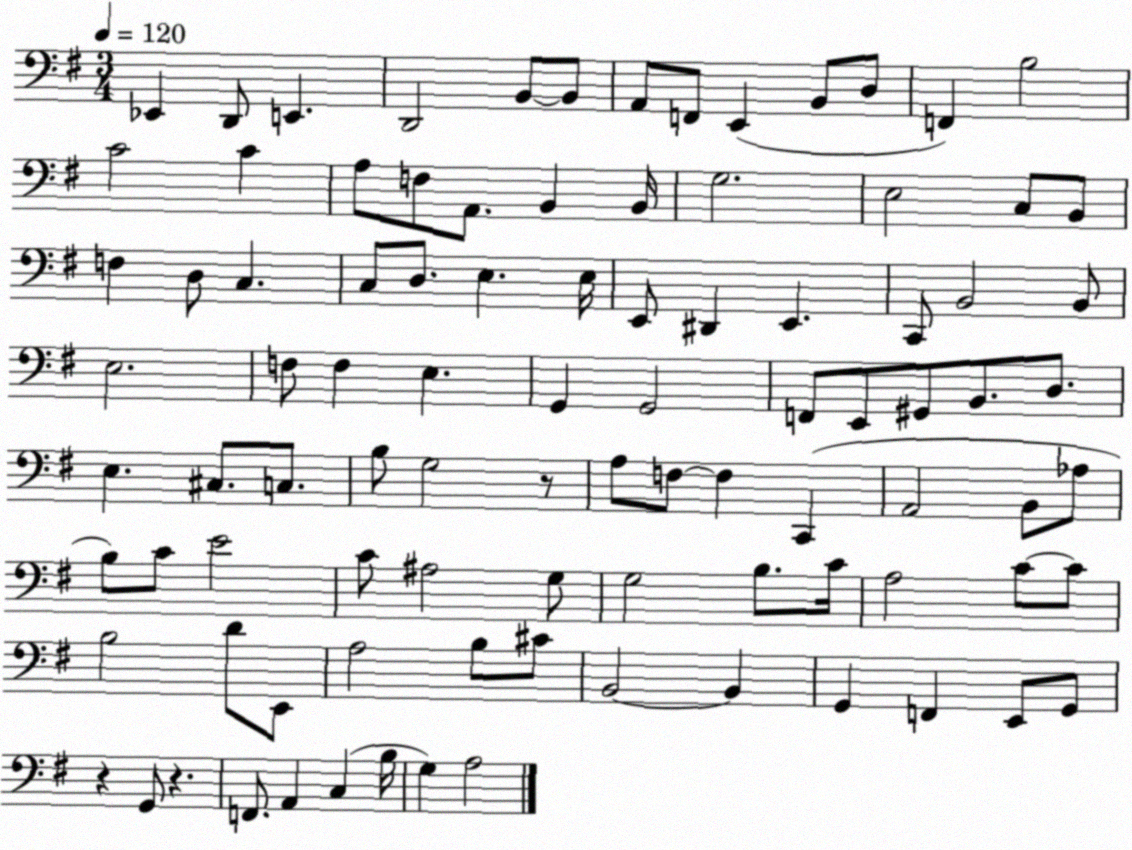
X:1
T:
M:3/4
L:1/8
Q:1/4=120
K:G clef=bass
_E,,2 D,, =E,,3 | D,,4 B,,- B,, | A,, =F,, (E,,2 B,, D, | =F,,2) B,4 |
C4 C2 | A, =F, A,,3/2 B,,2 B,,/2 | G,6 | E,4 C, B,, |
=F,2 D, C,3 | C, D,3/2 E,3 E,/2 | E,, ^D,,2 E,,3 | C,, B,,4 B,, |
E,6 | =F, =F,2 E,3 | G,,2 G,,4 | =F,, E,, ^G,, B,,3/2 D,3/2 |
E,3 ^C,3/2 =C,3/2 | B, G,4 z | A, =F,- =F,2 (C,,2 | A,,4 B,, _A, |
B,) C E4 | C ^A,4 G, | G,4 B,3/2 C/2 | A,4 C- C |
B,4 D E,, | A,4 B, ^C | B,,4- B,,2 | G,,2 =F,,2 E,, G,, |
z2 G,, z3 | =F,,3/2 A,,2 (C,2 B,/2 | G,2) A,4 |]